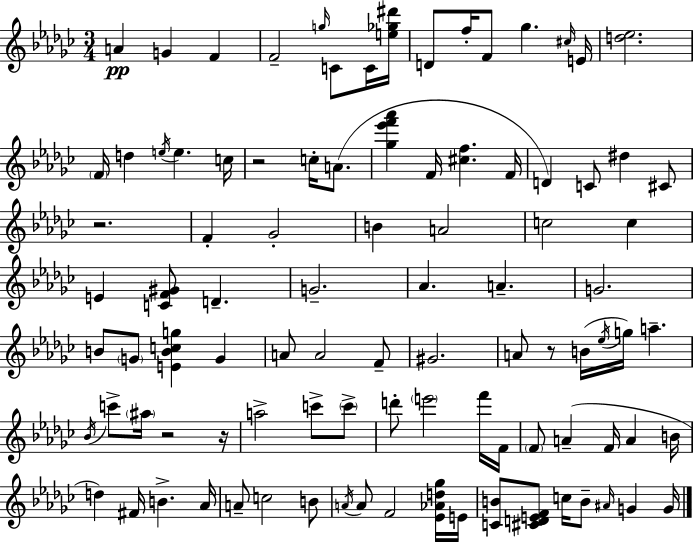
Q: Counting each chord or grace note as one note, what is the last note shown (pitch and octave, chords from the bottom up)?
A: G4